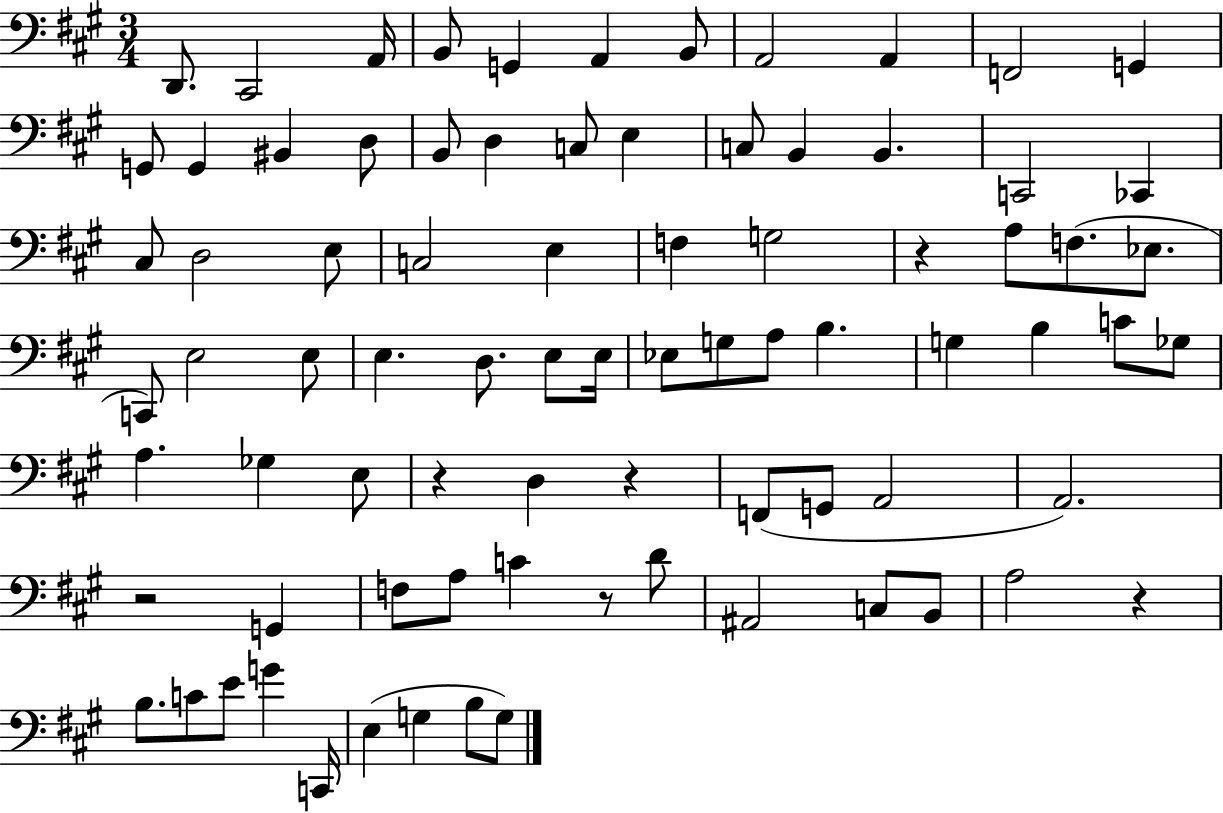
{
  \clef bass
  \numericTimeSignature
  \time 3/4
  \key a \major
  d,8. cis,2 a,16 | b,8 g,4 a,4 b,8 | a,2 a,4 | f,2 g,4 | \break g,8 g,4 bis,4 d8 | b,8 d4 c8 e4 | c8 b,4 b,4. | c,2 ces,4 | \break cis8 d2 e8 | c2 e4 | f4 g2 | r4 a8 f8.( ees8. | \break c,8) e2 e8 | e4. d8. e8 e16 | ees8 g8 a8 b4. | g4 b4 c'8 ges8 | \break a4. ges4 e8 | r4 d4 r4 | f,8( g,8 a,2 | a,2.) | \break r2 g,4 | f8 a8 c'4 r8 d'8 | ais,2 c8 b,8 | a2 r4 | \break b8. c'8 e'8 g'4 c,16 | e4( g4 b8 g8) | \bar "|."
}